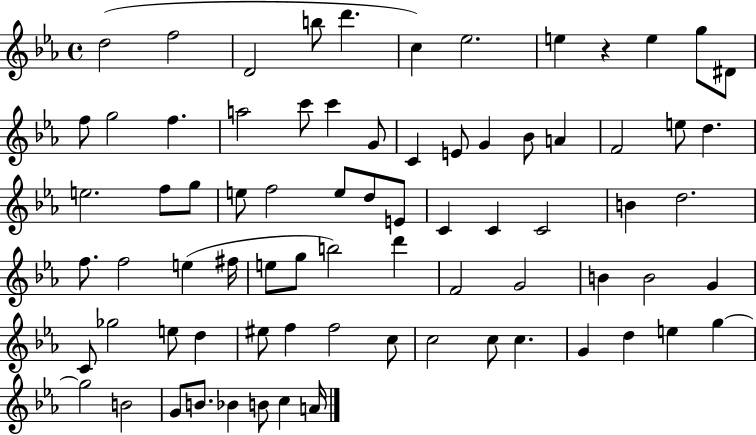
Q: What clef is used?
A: treble